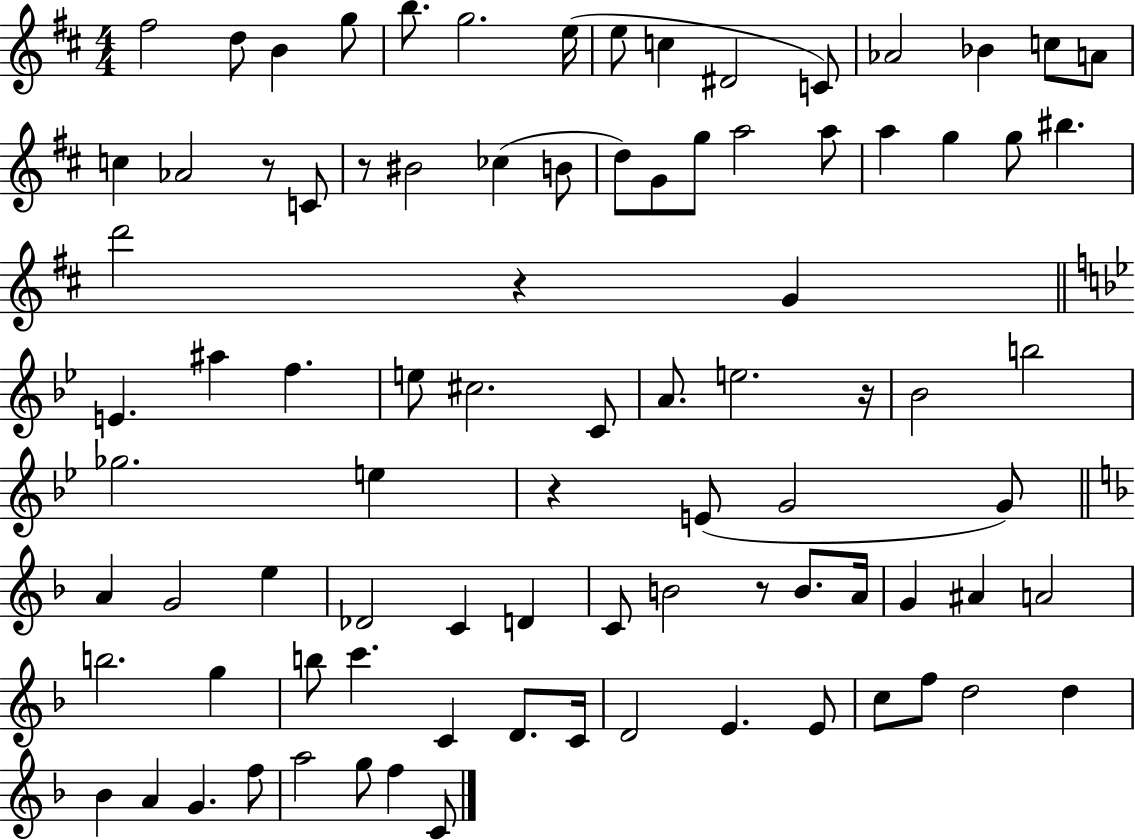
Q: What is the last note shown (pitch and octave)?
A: C4